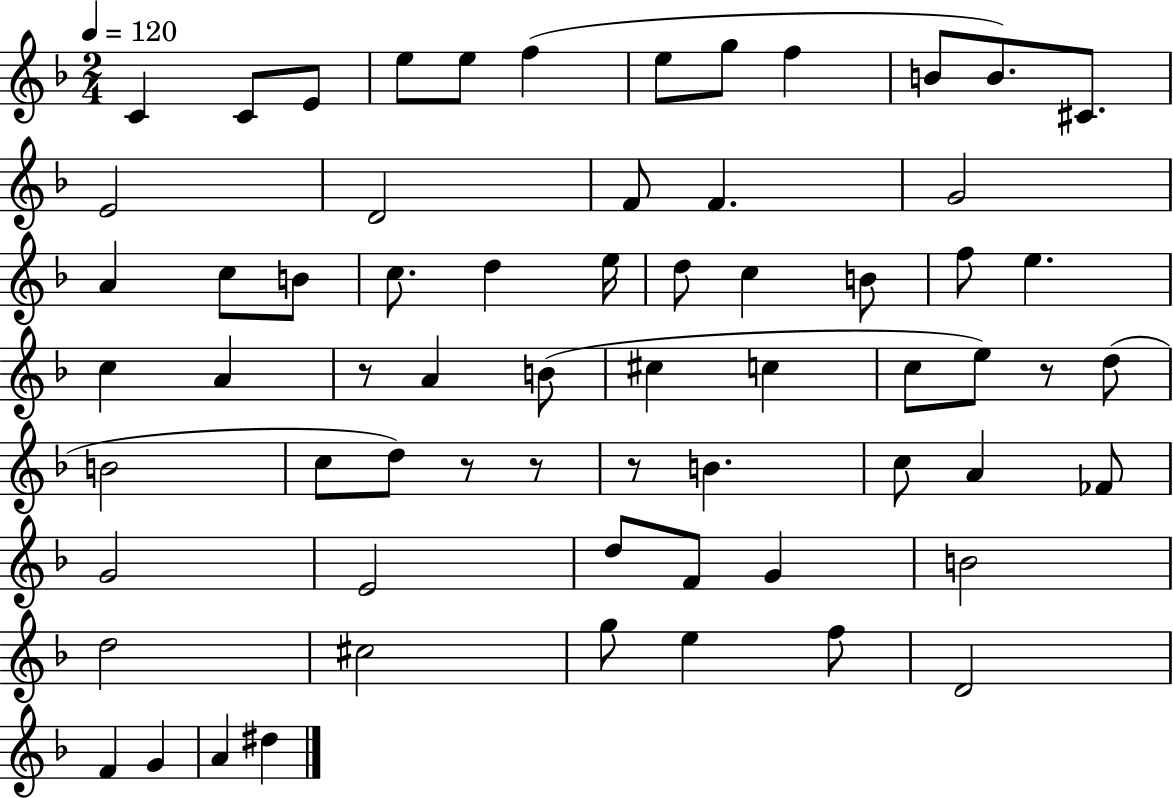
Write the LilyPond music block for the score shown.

{
  \clef treble
  \numericTimeSignature
  \time 2/4
  \key f \major
  \tempo 4 = 120
  c'4 c'8 e'8 | e''8 e''8 f''4( | e''8 g''8 f''4 | b'8 b'8.) cis'8. | \break e'2 | d'2 | f'8 f'4. | g'2 | \break a'4 c''8 b'8 | c''8. d''4 e''16 | d''8 c''4 b'8 | f''8 e''4. | \break c''4 a'4 | r8 a'4 b'8( | cis''4 c''4 | c''8 e''8) r8 d''8( | \break b'2 | c''8 d''8) r8 r8 | r8 b'4. | c''8 a'4 fes'8 | \break g'2 | e'2 | d''8 f'8 g'4 | b'2 | \break d''2 | cis''2 | g''8 e''4 f''8 | d'2 | \break f'4 g'4 | a'4 dis''4 | \bar "|."
}